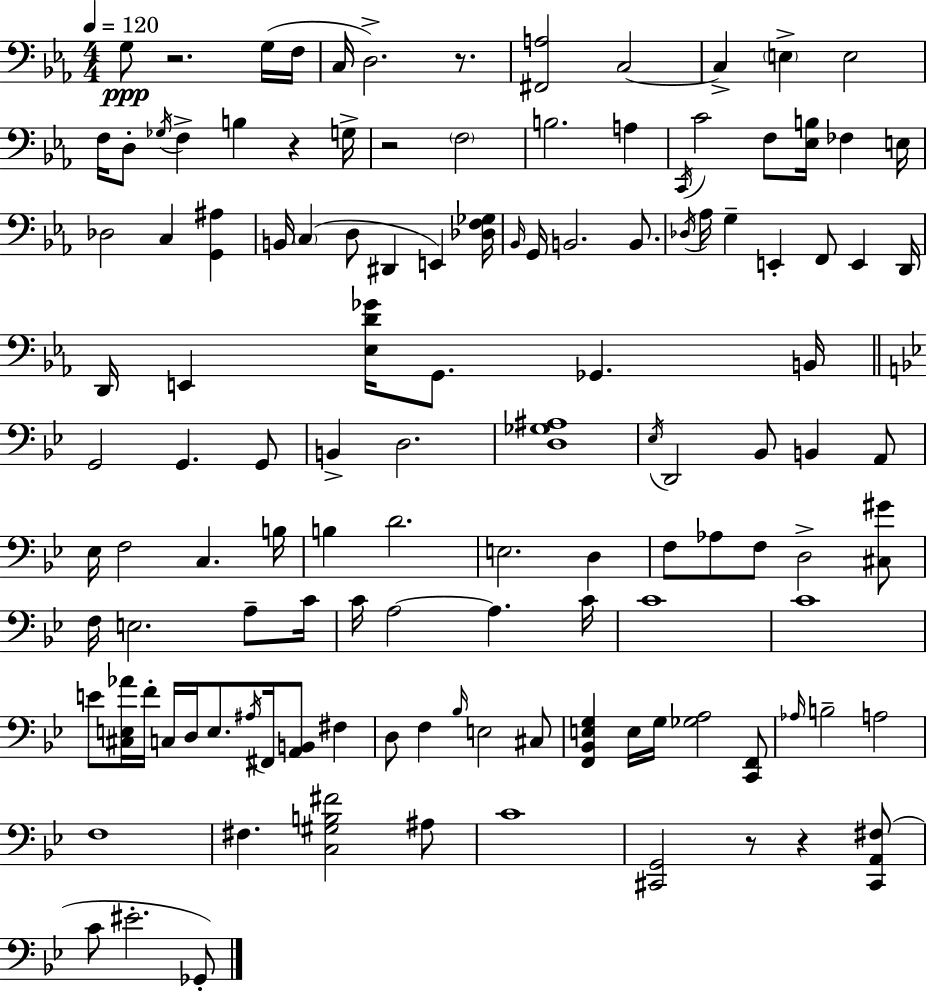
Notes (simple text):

G3/e R/h. G3/s F3/s C3/s D3/h. R/e. [F#2,A3]/h C3/h C3/q E3/q E3/h F3/s D3/e {Gb3/s} F3/q B3/q R/q G3/s R/h F3/h B3/h. A3/q {C2/s} C4/h F3/e [Eb3,B3]/s Fb3/q E3/s Db3/h C3/q [G2,A#3]/q B2/s C3/q D3/e D#2/q E2/q [Db3,F3,Gb3]/s {Bb2/s} G2/s B2/h. B2/e. {Db3/s} Ab3/s G3/q E2/q F2/e E2/q D2/s D2/s E2/q [Eb3,D4,Gb4]/s G2/e. Gb2/q. B2/s G2/h G2/q. G2/e B2/q D3/h. [D3,Gb3,A#3]/w {Eb3/s} D2/h Bb2/e B2/q A2/e Eb3/s F3/h C3/q. B3/s B3/q D4/h. E3/h. D3/q F3/e Ab3/e F3/e D3/h [C#3,G#4]/e F3/s E3/h. A3/e C4/s C4/s A3/h A3/q. C4/s C4/w C4/w E4/e [C#3,E3,Ab4]/s F4/s C3/s D3/s E3/e. {A#3/s} F#2/s [A2,B2]/e F#3/q D3/e F3/q {Bb3/s} E3/h C#3/e [F2,Bb2,E3,G3]/q E3/s G3/s [Gb3,A3]/h [C2,F2]/e {Ab3/s} B3/h A3/h F3/w F#3/q. [C3,G#3,B3,F#4]/h A#3/e C4/w [C#2,G2]/h R/e R/q [C#2,A2,F#3]/e C4/e E#4/h. Gb2/e